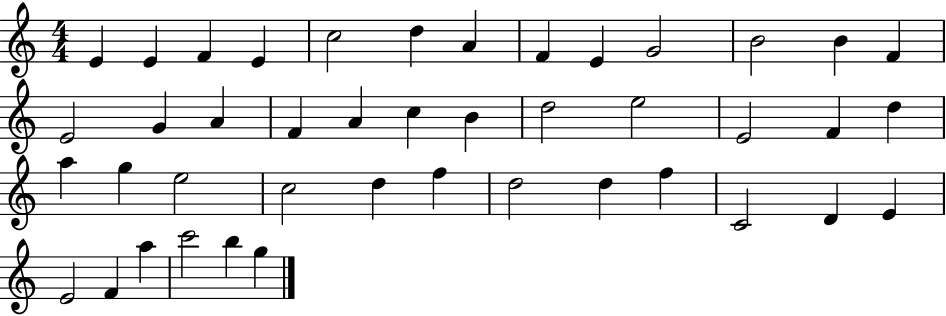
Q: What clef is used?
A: treble